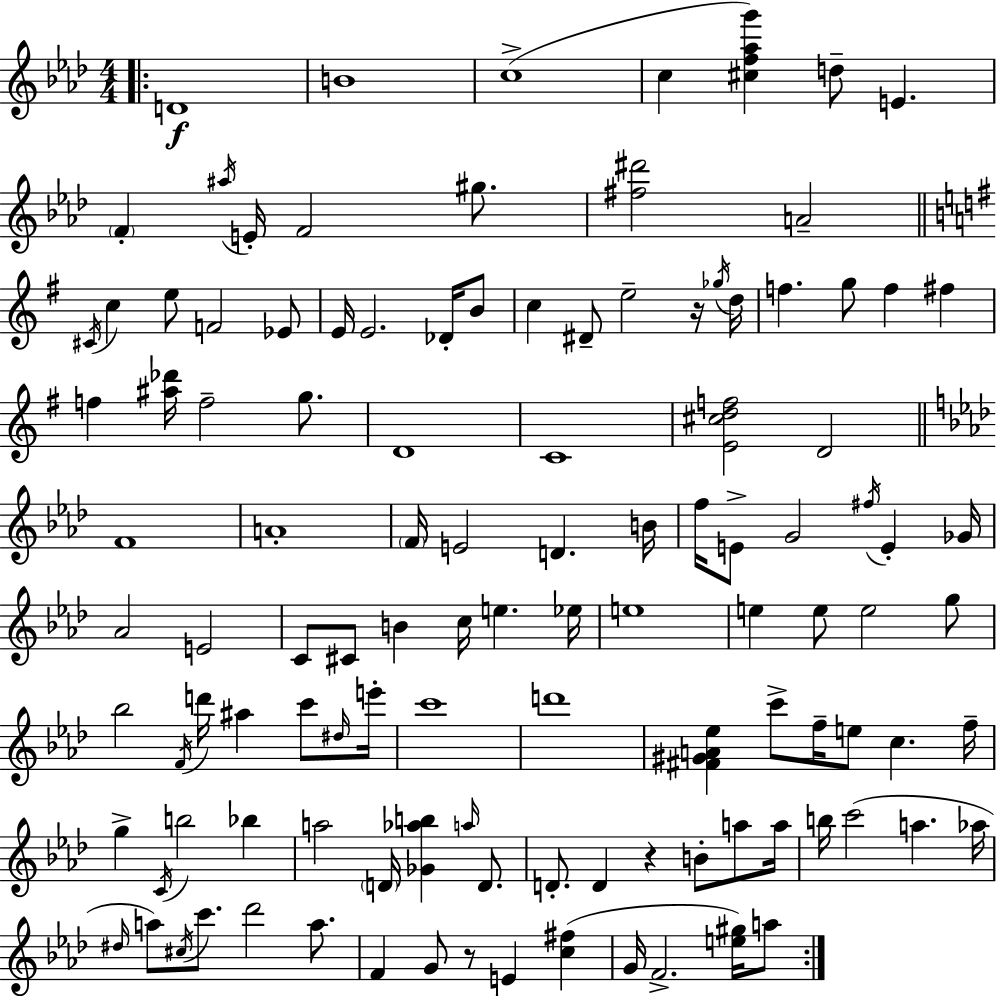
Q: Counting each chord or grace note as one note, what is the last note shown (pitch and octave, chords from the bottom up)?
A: A5